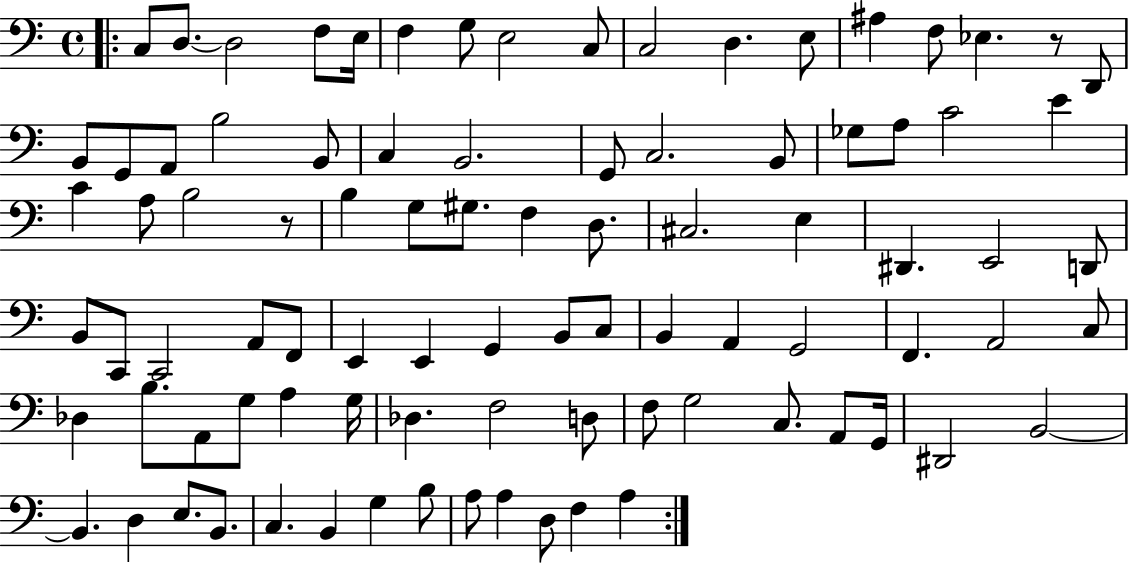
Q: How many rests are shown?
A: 2